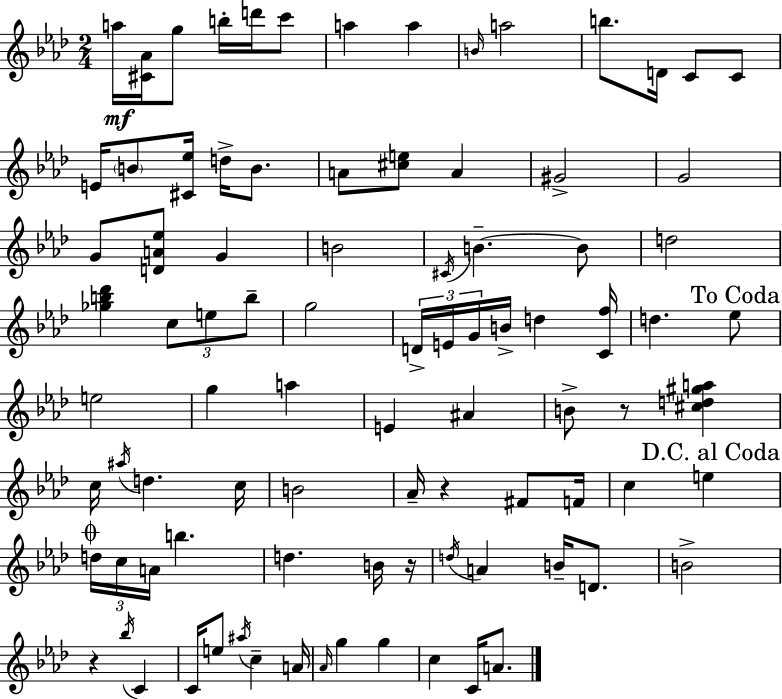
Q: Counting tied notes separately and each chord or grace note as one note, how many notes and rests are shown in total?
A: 90